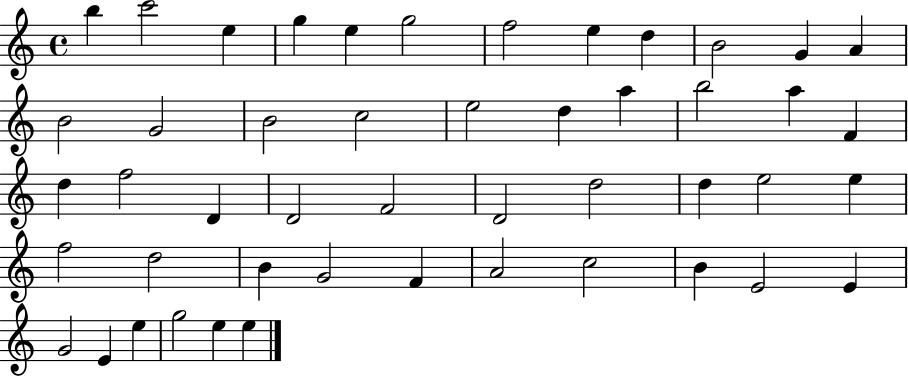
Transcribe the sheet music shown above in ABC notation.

X:1
T:
M:C
L:1/8
K:C
b2 c'4 e2 | g2 e2 g4 | f4 e2 d2 | B4 G2 A2 |
B4 G4 | B4 c4 | e4 d2 a2 | b4 a2 F2 |
d2 f4 D2 | D4 F4 | D4 d4 | d2 e4 e2 |
f4 d4 | B2 G4 F2 | A4 c4 | B2 E4 E2 |
G4 E2 e2 | g4 e2 e2 |]